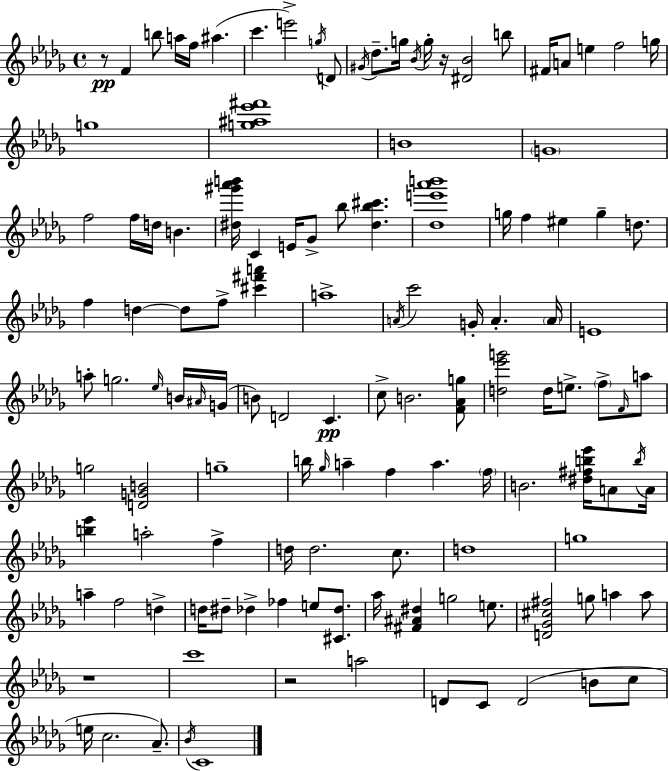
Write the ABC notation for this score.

X:1
T:
M:C
L:1/8
K:Bbm
!pp!z F2 =b =a/2 f/2 (^a3 | c'3 !accent!=e'4) {/=g/2} =D | {/^G/2} !tenuto!d3/2 =g/2 {/B/2} .=g/2 z/2 [^DB]4 =b | ^F/2 =A =e2 =f4 =g/2 |
=g8 | [=g^ae'^f']8 | =B8 | =G8 |
f4 f/2 =d/2 =B3 | [^d^g'a'=b']/2 C2 =E/2 !accent!_G _b [^d_b^c']3 | [d=e'a'=b']8 | =g/2 f2 ^e2 !tenuto!=g2 =d3/2 |
f2 =d2- =d !accent!f [^c'^f'=a']2 | !accent!=a8 | {/=A/2} c'4 .=G/2 .=A3 =A/2 | =E8 |
.=a =g6 {e/2} =B/2 {^A/2} (=G/2 | =B) =D4 !pp!C3 | !accent!c =B6 [FA=g] | [=de'=g']4 =d/2 !accent!=e3/2 !accent!f {F/2} =a |
=g4 [=D=G=B]4 | !tenuto!=g8 | =b/2 {g/2} !tenuto!=a2 f2 =a3 f/2 | =B6 [^d^f=be']/2 =A {/=b/2} =A/2 |
[=be']2 .=a4 !accent!f2 | =d/2 =d6 c3/2 | =d8 | =g8 |
!tenuto!=a2 f4 !accent!=d2 | =d/2 !tenuto!^d !accent!_d2 _f2 =e [^C_d]3/2 | a/2 [^F^A^d]2 =g4 =e3/2 | [=DG^c^f]4 =g =a2 =a |
z8 | c'8 | z4 =a4 | =D C (=D4 =B c |
=e/2 c6 !tenuto!A3/2) | {/B/2} C8 |]